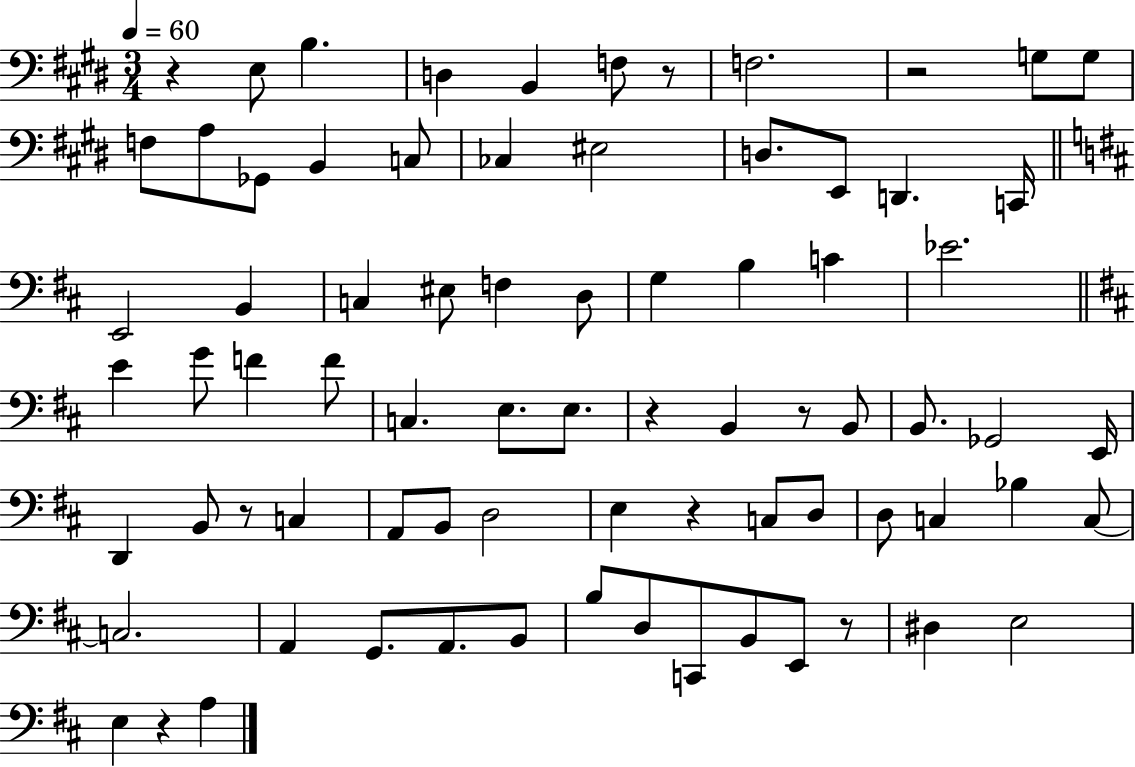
R/q E3/e B3/q. D3/q B2/q F3/e R/e F3/h. R/h G3/e G3/e F3/e A3/e Gb2/e B2/q C3/e Cb3/q E#3/h D3/e. E2/e D2/q. C2/s E2/h B2/q C3/q E#3/e F3/q D3/e G3/q B3/q C4/q Eb4/h. E4/q G4/e F4/q F4/e C3/q. E3/e. E3/e. R/q B2/q R/e B2/e B2/e. Gb2/h E2/s D2/q B2/e R/e C3/q A2/e B2/e D3/h E3/q R/q C3/e D3/e D3/e C3/q Bb3/q C3/e C3/h. A2/q G2/e. A2/e. B2/e B3/e D3/e C2/e B2/e E2/e R/e D#3/q E3/h E3/q R/q A3/q